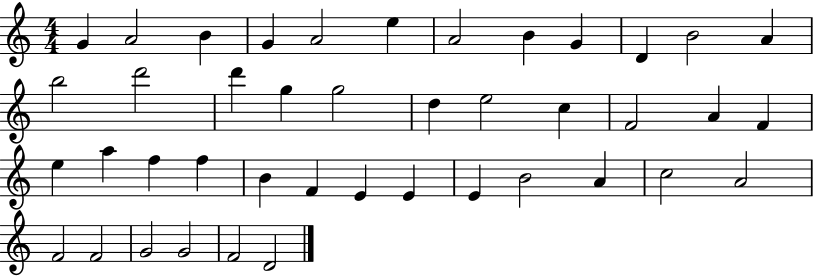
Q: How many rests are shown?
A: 0